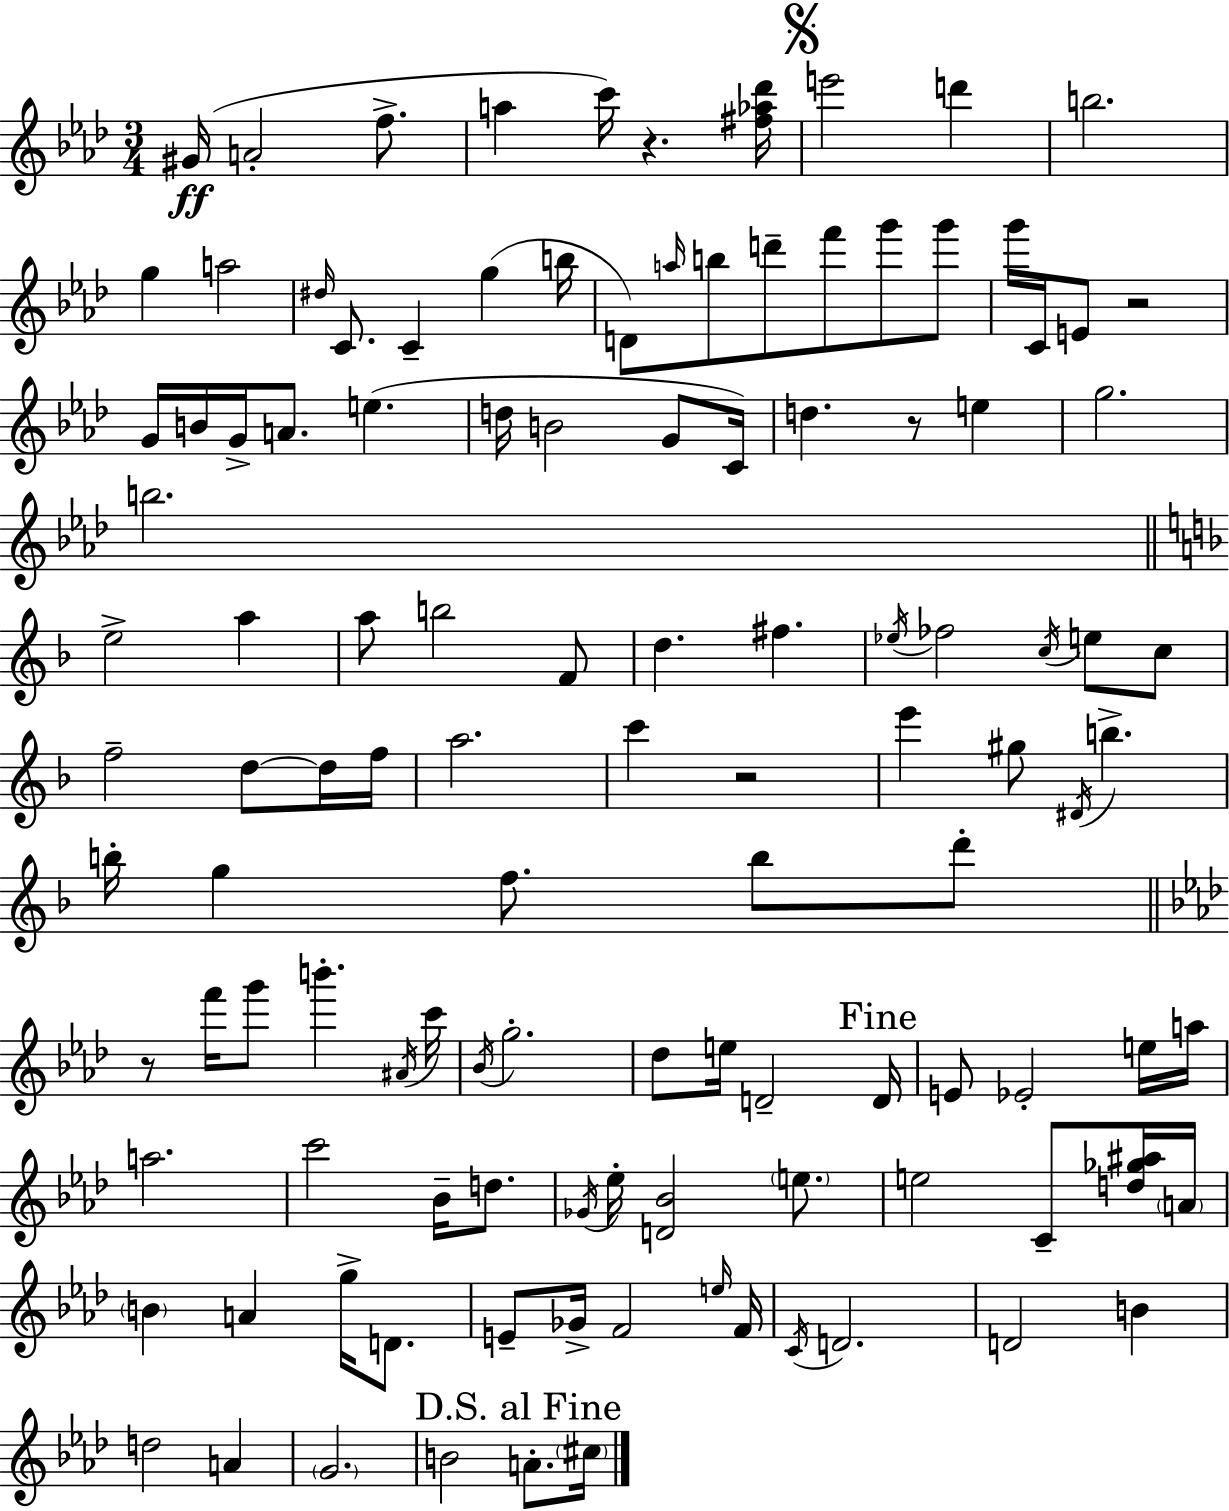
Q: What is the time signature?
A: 3/4